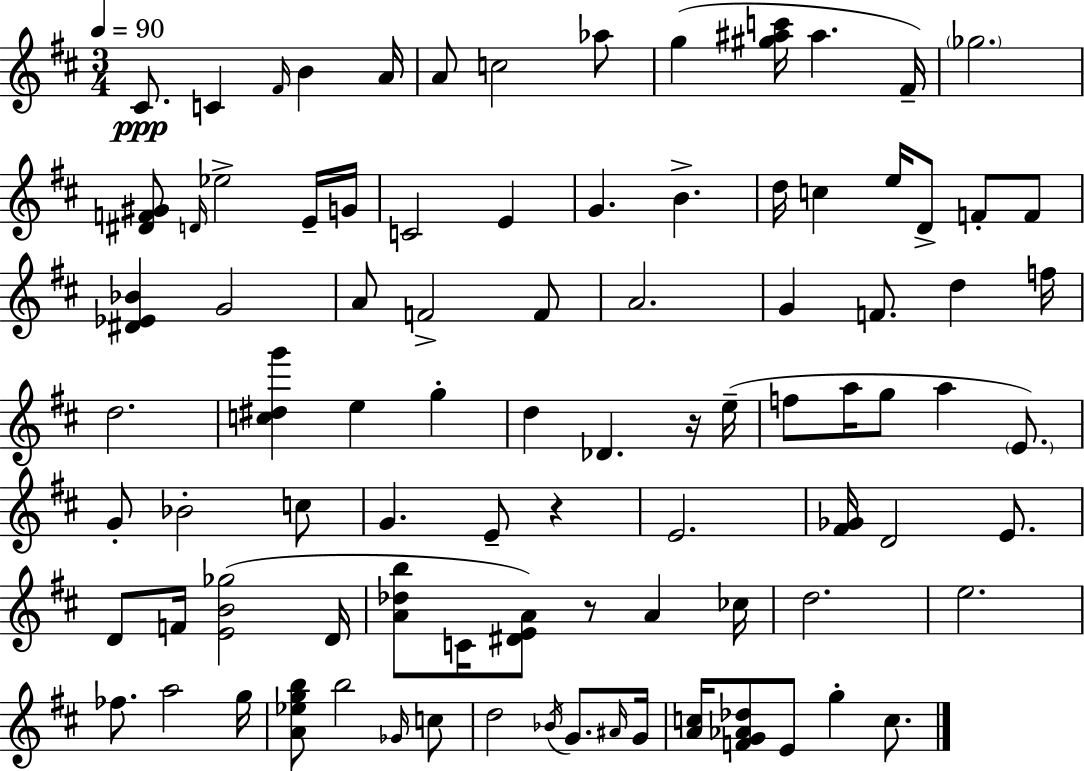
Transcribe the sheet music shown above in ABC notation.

X:1
T:
M:3/4
L:1/8
Q:1/4=90
K:D
!ppp!C3/2 =C2 {F/2} B2 A/2 | A =c4 _a | (g2 [^g^a=c']/2 ^a3 !tenuto!F/2) | _g6 |
[^D=F^G] {=D/2} !accent!_e4 !tenuto!=E/2 =G/2 | =C4 E2 | G3 !accent!B3 | d/2 =c2 e/2 !accent!D .=F =F |
[^D_E_B]2 G4 | A !accent!=F4 =F | A6 | G2 =F3/2 d2 =f/2 |
d6 | [=c^dg']2 e2 .g2 | d2 _D3 z/2 (!tenuto!e/2 | =f a/2 g a2 E3/2) |
.G ._B4 =c | G3 !tenuto!E z2 | E6 | [F_G]/2 D4 E3/2 |
D =F/2 ([EB_g]4 D/2 | [A_db] =C/2 [^DEA]) z A2 _c/2 | d6 | e6 |
_f3/2 a4 g/2 | [A_egb] b4 {_G/2} =c | d4 {/_B/2} G3/2 {^A/2} G/2 | [A=c]/2 [=FG_A_d] E .g2 =c3/2 |]